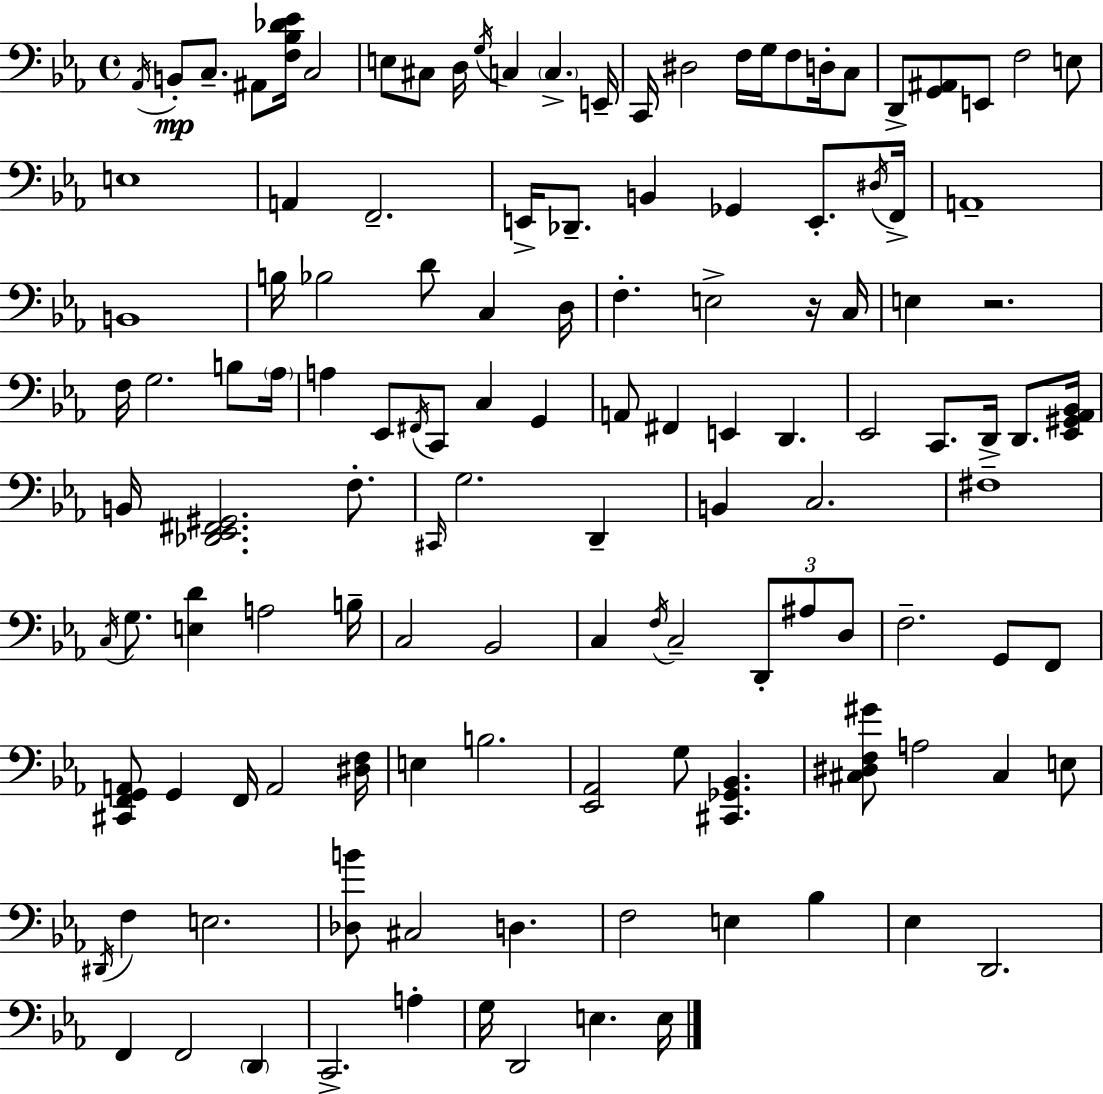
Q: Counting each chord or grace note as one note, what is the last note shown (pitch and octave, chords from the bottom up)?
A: E3